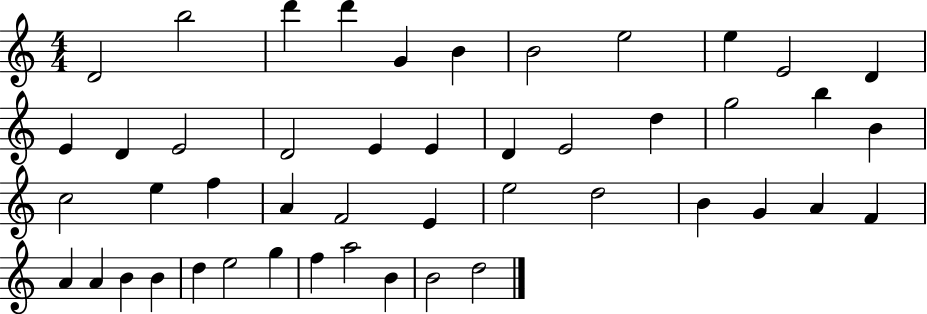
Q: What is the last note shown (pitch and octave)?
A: D5